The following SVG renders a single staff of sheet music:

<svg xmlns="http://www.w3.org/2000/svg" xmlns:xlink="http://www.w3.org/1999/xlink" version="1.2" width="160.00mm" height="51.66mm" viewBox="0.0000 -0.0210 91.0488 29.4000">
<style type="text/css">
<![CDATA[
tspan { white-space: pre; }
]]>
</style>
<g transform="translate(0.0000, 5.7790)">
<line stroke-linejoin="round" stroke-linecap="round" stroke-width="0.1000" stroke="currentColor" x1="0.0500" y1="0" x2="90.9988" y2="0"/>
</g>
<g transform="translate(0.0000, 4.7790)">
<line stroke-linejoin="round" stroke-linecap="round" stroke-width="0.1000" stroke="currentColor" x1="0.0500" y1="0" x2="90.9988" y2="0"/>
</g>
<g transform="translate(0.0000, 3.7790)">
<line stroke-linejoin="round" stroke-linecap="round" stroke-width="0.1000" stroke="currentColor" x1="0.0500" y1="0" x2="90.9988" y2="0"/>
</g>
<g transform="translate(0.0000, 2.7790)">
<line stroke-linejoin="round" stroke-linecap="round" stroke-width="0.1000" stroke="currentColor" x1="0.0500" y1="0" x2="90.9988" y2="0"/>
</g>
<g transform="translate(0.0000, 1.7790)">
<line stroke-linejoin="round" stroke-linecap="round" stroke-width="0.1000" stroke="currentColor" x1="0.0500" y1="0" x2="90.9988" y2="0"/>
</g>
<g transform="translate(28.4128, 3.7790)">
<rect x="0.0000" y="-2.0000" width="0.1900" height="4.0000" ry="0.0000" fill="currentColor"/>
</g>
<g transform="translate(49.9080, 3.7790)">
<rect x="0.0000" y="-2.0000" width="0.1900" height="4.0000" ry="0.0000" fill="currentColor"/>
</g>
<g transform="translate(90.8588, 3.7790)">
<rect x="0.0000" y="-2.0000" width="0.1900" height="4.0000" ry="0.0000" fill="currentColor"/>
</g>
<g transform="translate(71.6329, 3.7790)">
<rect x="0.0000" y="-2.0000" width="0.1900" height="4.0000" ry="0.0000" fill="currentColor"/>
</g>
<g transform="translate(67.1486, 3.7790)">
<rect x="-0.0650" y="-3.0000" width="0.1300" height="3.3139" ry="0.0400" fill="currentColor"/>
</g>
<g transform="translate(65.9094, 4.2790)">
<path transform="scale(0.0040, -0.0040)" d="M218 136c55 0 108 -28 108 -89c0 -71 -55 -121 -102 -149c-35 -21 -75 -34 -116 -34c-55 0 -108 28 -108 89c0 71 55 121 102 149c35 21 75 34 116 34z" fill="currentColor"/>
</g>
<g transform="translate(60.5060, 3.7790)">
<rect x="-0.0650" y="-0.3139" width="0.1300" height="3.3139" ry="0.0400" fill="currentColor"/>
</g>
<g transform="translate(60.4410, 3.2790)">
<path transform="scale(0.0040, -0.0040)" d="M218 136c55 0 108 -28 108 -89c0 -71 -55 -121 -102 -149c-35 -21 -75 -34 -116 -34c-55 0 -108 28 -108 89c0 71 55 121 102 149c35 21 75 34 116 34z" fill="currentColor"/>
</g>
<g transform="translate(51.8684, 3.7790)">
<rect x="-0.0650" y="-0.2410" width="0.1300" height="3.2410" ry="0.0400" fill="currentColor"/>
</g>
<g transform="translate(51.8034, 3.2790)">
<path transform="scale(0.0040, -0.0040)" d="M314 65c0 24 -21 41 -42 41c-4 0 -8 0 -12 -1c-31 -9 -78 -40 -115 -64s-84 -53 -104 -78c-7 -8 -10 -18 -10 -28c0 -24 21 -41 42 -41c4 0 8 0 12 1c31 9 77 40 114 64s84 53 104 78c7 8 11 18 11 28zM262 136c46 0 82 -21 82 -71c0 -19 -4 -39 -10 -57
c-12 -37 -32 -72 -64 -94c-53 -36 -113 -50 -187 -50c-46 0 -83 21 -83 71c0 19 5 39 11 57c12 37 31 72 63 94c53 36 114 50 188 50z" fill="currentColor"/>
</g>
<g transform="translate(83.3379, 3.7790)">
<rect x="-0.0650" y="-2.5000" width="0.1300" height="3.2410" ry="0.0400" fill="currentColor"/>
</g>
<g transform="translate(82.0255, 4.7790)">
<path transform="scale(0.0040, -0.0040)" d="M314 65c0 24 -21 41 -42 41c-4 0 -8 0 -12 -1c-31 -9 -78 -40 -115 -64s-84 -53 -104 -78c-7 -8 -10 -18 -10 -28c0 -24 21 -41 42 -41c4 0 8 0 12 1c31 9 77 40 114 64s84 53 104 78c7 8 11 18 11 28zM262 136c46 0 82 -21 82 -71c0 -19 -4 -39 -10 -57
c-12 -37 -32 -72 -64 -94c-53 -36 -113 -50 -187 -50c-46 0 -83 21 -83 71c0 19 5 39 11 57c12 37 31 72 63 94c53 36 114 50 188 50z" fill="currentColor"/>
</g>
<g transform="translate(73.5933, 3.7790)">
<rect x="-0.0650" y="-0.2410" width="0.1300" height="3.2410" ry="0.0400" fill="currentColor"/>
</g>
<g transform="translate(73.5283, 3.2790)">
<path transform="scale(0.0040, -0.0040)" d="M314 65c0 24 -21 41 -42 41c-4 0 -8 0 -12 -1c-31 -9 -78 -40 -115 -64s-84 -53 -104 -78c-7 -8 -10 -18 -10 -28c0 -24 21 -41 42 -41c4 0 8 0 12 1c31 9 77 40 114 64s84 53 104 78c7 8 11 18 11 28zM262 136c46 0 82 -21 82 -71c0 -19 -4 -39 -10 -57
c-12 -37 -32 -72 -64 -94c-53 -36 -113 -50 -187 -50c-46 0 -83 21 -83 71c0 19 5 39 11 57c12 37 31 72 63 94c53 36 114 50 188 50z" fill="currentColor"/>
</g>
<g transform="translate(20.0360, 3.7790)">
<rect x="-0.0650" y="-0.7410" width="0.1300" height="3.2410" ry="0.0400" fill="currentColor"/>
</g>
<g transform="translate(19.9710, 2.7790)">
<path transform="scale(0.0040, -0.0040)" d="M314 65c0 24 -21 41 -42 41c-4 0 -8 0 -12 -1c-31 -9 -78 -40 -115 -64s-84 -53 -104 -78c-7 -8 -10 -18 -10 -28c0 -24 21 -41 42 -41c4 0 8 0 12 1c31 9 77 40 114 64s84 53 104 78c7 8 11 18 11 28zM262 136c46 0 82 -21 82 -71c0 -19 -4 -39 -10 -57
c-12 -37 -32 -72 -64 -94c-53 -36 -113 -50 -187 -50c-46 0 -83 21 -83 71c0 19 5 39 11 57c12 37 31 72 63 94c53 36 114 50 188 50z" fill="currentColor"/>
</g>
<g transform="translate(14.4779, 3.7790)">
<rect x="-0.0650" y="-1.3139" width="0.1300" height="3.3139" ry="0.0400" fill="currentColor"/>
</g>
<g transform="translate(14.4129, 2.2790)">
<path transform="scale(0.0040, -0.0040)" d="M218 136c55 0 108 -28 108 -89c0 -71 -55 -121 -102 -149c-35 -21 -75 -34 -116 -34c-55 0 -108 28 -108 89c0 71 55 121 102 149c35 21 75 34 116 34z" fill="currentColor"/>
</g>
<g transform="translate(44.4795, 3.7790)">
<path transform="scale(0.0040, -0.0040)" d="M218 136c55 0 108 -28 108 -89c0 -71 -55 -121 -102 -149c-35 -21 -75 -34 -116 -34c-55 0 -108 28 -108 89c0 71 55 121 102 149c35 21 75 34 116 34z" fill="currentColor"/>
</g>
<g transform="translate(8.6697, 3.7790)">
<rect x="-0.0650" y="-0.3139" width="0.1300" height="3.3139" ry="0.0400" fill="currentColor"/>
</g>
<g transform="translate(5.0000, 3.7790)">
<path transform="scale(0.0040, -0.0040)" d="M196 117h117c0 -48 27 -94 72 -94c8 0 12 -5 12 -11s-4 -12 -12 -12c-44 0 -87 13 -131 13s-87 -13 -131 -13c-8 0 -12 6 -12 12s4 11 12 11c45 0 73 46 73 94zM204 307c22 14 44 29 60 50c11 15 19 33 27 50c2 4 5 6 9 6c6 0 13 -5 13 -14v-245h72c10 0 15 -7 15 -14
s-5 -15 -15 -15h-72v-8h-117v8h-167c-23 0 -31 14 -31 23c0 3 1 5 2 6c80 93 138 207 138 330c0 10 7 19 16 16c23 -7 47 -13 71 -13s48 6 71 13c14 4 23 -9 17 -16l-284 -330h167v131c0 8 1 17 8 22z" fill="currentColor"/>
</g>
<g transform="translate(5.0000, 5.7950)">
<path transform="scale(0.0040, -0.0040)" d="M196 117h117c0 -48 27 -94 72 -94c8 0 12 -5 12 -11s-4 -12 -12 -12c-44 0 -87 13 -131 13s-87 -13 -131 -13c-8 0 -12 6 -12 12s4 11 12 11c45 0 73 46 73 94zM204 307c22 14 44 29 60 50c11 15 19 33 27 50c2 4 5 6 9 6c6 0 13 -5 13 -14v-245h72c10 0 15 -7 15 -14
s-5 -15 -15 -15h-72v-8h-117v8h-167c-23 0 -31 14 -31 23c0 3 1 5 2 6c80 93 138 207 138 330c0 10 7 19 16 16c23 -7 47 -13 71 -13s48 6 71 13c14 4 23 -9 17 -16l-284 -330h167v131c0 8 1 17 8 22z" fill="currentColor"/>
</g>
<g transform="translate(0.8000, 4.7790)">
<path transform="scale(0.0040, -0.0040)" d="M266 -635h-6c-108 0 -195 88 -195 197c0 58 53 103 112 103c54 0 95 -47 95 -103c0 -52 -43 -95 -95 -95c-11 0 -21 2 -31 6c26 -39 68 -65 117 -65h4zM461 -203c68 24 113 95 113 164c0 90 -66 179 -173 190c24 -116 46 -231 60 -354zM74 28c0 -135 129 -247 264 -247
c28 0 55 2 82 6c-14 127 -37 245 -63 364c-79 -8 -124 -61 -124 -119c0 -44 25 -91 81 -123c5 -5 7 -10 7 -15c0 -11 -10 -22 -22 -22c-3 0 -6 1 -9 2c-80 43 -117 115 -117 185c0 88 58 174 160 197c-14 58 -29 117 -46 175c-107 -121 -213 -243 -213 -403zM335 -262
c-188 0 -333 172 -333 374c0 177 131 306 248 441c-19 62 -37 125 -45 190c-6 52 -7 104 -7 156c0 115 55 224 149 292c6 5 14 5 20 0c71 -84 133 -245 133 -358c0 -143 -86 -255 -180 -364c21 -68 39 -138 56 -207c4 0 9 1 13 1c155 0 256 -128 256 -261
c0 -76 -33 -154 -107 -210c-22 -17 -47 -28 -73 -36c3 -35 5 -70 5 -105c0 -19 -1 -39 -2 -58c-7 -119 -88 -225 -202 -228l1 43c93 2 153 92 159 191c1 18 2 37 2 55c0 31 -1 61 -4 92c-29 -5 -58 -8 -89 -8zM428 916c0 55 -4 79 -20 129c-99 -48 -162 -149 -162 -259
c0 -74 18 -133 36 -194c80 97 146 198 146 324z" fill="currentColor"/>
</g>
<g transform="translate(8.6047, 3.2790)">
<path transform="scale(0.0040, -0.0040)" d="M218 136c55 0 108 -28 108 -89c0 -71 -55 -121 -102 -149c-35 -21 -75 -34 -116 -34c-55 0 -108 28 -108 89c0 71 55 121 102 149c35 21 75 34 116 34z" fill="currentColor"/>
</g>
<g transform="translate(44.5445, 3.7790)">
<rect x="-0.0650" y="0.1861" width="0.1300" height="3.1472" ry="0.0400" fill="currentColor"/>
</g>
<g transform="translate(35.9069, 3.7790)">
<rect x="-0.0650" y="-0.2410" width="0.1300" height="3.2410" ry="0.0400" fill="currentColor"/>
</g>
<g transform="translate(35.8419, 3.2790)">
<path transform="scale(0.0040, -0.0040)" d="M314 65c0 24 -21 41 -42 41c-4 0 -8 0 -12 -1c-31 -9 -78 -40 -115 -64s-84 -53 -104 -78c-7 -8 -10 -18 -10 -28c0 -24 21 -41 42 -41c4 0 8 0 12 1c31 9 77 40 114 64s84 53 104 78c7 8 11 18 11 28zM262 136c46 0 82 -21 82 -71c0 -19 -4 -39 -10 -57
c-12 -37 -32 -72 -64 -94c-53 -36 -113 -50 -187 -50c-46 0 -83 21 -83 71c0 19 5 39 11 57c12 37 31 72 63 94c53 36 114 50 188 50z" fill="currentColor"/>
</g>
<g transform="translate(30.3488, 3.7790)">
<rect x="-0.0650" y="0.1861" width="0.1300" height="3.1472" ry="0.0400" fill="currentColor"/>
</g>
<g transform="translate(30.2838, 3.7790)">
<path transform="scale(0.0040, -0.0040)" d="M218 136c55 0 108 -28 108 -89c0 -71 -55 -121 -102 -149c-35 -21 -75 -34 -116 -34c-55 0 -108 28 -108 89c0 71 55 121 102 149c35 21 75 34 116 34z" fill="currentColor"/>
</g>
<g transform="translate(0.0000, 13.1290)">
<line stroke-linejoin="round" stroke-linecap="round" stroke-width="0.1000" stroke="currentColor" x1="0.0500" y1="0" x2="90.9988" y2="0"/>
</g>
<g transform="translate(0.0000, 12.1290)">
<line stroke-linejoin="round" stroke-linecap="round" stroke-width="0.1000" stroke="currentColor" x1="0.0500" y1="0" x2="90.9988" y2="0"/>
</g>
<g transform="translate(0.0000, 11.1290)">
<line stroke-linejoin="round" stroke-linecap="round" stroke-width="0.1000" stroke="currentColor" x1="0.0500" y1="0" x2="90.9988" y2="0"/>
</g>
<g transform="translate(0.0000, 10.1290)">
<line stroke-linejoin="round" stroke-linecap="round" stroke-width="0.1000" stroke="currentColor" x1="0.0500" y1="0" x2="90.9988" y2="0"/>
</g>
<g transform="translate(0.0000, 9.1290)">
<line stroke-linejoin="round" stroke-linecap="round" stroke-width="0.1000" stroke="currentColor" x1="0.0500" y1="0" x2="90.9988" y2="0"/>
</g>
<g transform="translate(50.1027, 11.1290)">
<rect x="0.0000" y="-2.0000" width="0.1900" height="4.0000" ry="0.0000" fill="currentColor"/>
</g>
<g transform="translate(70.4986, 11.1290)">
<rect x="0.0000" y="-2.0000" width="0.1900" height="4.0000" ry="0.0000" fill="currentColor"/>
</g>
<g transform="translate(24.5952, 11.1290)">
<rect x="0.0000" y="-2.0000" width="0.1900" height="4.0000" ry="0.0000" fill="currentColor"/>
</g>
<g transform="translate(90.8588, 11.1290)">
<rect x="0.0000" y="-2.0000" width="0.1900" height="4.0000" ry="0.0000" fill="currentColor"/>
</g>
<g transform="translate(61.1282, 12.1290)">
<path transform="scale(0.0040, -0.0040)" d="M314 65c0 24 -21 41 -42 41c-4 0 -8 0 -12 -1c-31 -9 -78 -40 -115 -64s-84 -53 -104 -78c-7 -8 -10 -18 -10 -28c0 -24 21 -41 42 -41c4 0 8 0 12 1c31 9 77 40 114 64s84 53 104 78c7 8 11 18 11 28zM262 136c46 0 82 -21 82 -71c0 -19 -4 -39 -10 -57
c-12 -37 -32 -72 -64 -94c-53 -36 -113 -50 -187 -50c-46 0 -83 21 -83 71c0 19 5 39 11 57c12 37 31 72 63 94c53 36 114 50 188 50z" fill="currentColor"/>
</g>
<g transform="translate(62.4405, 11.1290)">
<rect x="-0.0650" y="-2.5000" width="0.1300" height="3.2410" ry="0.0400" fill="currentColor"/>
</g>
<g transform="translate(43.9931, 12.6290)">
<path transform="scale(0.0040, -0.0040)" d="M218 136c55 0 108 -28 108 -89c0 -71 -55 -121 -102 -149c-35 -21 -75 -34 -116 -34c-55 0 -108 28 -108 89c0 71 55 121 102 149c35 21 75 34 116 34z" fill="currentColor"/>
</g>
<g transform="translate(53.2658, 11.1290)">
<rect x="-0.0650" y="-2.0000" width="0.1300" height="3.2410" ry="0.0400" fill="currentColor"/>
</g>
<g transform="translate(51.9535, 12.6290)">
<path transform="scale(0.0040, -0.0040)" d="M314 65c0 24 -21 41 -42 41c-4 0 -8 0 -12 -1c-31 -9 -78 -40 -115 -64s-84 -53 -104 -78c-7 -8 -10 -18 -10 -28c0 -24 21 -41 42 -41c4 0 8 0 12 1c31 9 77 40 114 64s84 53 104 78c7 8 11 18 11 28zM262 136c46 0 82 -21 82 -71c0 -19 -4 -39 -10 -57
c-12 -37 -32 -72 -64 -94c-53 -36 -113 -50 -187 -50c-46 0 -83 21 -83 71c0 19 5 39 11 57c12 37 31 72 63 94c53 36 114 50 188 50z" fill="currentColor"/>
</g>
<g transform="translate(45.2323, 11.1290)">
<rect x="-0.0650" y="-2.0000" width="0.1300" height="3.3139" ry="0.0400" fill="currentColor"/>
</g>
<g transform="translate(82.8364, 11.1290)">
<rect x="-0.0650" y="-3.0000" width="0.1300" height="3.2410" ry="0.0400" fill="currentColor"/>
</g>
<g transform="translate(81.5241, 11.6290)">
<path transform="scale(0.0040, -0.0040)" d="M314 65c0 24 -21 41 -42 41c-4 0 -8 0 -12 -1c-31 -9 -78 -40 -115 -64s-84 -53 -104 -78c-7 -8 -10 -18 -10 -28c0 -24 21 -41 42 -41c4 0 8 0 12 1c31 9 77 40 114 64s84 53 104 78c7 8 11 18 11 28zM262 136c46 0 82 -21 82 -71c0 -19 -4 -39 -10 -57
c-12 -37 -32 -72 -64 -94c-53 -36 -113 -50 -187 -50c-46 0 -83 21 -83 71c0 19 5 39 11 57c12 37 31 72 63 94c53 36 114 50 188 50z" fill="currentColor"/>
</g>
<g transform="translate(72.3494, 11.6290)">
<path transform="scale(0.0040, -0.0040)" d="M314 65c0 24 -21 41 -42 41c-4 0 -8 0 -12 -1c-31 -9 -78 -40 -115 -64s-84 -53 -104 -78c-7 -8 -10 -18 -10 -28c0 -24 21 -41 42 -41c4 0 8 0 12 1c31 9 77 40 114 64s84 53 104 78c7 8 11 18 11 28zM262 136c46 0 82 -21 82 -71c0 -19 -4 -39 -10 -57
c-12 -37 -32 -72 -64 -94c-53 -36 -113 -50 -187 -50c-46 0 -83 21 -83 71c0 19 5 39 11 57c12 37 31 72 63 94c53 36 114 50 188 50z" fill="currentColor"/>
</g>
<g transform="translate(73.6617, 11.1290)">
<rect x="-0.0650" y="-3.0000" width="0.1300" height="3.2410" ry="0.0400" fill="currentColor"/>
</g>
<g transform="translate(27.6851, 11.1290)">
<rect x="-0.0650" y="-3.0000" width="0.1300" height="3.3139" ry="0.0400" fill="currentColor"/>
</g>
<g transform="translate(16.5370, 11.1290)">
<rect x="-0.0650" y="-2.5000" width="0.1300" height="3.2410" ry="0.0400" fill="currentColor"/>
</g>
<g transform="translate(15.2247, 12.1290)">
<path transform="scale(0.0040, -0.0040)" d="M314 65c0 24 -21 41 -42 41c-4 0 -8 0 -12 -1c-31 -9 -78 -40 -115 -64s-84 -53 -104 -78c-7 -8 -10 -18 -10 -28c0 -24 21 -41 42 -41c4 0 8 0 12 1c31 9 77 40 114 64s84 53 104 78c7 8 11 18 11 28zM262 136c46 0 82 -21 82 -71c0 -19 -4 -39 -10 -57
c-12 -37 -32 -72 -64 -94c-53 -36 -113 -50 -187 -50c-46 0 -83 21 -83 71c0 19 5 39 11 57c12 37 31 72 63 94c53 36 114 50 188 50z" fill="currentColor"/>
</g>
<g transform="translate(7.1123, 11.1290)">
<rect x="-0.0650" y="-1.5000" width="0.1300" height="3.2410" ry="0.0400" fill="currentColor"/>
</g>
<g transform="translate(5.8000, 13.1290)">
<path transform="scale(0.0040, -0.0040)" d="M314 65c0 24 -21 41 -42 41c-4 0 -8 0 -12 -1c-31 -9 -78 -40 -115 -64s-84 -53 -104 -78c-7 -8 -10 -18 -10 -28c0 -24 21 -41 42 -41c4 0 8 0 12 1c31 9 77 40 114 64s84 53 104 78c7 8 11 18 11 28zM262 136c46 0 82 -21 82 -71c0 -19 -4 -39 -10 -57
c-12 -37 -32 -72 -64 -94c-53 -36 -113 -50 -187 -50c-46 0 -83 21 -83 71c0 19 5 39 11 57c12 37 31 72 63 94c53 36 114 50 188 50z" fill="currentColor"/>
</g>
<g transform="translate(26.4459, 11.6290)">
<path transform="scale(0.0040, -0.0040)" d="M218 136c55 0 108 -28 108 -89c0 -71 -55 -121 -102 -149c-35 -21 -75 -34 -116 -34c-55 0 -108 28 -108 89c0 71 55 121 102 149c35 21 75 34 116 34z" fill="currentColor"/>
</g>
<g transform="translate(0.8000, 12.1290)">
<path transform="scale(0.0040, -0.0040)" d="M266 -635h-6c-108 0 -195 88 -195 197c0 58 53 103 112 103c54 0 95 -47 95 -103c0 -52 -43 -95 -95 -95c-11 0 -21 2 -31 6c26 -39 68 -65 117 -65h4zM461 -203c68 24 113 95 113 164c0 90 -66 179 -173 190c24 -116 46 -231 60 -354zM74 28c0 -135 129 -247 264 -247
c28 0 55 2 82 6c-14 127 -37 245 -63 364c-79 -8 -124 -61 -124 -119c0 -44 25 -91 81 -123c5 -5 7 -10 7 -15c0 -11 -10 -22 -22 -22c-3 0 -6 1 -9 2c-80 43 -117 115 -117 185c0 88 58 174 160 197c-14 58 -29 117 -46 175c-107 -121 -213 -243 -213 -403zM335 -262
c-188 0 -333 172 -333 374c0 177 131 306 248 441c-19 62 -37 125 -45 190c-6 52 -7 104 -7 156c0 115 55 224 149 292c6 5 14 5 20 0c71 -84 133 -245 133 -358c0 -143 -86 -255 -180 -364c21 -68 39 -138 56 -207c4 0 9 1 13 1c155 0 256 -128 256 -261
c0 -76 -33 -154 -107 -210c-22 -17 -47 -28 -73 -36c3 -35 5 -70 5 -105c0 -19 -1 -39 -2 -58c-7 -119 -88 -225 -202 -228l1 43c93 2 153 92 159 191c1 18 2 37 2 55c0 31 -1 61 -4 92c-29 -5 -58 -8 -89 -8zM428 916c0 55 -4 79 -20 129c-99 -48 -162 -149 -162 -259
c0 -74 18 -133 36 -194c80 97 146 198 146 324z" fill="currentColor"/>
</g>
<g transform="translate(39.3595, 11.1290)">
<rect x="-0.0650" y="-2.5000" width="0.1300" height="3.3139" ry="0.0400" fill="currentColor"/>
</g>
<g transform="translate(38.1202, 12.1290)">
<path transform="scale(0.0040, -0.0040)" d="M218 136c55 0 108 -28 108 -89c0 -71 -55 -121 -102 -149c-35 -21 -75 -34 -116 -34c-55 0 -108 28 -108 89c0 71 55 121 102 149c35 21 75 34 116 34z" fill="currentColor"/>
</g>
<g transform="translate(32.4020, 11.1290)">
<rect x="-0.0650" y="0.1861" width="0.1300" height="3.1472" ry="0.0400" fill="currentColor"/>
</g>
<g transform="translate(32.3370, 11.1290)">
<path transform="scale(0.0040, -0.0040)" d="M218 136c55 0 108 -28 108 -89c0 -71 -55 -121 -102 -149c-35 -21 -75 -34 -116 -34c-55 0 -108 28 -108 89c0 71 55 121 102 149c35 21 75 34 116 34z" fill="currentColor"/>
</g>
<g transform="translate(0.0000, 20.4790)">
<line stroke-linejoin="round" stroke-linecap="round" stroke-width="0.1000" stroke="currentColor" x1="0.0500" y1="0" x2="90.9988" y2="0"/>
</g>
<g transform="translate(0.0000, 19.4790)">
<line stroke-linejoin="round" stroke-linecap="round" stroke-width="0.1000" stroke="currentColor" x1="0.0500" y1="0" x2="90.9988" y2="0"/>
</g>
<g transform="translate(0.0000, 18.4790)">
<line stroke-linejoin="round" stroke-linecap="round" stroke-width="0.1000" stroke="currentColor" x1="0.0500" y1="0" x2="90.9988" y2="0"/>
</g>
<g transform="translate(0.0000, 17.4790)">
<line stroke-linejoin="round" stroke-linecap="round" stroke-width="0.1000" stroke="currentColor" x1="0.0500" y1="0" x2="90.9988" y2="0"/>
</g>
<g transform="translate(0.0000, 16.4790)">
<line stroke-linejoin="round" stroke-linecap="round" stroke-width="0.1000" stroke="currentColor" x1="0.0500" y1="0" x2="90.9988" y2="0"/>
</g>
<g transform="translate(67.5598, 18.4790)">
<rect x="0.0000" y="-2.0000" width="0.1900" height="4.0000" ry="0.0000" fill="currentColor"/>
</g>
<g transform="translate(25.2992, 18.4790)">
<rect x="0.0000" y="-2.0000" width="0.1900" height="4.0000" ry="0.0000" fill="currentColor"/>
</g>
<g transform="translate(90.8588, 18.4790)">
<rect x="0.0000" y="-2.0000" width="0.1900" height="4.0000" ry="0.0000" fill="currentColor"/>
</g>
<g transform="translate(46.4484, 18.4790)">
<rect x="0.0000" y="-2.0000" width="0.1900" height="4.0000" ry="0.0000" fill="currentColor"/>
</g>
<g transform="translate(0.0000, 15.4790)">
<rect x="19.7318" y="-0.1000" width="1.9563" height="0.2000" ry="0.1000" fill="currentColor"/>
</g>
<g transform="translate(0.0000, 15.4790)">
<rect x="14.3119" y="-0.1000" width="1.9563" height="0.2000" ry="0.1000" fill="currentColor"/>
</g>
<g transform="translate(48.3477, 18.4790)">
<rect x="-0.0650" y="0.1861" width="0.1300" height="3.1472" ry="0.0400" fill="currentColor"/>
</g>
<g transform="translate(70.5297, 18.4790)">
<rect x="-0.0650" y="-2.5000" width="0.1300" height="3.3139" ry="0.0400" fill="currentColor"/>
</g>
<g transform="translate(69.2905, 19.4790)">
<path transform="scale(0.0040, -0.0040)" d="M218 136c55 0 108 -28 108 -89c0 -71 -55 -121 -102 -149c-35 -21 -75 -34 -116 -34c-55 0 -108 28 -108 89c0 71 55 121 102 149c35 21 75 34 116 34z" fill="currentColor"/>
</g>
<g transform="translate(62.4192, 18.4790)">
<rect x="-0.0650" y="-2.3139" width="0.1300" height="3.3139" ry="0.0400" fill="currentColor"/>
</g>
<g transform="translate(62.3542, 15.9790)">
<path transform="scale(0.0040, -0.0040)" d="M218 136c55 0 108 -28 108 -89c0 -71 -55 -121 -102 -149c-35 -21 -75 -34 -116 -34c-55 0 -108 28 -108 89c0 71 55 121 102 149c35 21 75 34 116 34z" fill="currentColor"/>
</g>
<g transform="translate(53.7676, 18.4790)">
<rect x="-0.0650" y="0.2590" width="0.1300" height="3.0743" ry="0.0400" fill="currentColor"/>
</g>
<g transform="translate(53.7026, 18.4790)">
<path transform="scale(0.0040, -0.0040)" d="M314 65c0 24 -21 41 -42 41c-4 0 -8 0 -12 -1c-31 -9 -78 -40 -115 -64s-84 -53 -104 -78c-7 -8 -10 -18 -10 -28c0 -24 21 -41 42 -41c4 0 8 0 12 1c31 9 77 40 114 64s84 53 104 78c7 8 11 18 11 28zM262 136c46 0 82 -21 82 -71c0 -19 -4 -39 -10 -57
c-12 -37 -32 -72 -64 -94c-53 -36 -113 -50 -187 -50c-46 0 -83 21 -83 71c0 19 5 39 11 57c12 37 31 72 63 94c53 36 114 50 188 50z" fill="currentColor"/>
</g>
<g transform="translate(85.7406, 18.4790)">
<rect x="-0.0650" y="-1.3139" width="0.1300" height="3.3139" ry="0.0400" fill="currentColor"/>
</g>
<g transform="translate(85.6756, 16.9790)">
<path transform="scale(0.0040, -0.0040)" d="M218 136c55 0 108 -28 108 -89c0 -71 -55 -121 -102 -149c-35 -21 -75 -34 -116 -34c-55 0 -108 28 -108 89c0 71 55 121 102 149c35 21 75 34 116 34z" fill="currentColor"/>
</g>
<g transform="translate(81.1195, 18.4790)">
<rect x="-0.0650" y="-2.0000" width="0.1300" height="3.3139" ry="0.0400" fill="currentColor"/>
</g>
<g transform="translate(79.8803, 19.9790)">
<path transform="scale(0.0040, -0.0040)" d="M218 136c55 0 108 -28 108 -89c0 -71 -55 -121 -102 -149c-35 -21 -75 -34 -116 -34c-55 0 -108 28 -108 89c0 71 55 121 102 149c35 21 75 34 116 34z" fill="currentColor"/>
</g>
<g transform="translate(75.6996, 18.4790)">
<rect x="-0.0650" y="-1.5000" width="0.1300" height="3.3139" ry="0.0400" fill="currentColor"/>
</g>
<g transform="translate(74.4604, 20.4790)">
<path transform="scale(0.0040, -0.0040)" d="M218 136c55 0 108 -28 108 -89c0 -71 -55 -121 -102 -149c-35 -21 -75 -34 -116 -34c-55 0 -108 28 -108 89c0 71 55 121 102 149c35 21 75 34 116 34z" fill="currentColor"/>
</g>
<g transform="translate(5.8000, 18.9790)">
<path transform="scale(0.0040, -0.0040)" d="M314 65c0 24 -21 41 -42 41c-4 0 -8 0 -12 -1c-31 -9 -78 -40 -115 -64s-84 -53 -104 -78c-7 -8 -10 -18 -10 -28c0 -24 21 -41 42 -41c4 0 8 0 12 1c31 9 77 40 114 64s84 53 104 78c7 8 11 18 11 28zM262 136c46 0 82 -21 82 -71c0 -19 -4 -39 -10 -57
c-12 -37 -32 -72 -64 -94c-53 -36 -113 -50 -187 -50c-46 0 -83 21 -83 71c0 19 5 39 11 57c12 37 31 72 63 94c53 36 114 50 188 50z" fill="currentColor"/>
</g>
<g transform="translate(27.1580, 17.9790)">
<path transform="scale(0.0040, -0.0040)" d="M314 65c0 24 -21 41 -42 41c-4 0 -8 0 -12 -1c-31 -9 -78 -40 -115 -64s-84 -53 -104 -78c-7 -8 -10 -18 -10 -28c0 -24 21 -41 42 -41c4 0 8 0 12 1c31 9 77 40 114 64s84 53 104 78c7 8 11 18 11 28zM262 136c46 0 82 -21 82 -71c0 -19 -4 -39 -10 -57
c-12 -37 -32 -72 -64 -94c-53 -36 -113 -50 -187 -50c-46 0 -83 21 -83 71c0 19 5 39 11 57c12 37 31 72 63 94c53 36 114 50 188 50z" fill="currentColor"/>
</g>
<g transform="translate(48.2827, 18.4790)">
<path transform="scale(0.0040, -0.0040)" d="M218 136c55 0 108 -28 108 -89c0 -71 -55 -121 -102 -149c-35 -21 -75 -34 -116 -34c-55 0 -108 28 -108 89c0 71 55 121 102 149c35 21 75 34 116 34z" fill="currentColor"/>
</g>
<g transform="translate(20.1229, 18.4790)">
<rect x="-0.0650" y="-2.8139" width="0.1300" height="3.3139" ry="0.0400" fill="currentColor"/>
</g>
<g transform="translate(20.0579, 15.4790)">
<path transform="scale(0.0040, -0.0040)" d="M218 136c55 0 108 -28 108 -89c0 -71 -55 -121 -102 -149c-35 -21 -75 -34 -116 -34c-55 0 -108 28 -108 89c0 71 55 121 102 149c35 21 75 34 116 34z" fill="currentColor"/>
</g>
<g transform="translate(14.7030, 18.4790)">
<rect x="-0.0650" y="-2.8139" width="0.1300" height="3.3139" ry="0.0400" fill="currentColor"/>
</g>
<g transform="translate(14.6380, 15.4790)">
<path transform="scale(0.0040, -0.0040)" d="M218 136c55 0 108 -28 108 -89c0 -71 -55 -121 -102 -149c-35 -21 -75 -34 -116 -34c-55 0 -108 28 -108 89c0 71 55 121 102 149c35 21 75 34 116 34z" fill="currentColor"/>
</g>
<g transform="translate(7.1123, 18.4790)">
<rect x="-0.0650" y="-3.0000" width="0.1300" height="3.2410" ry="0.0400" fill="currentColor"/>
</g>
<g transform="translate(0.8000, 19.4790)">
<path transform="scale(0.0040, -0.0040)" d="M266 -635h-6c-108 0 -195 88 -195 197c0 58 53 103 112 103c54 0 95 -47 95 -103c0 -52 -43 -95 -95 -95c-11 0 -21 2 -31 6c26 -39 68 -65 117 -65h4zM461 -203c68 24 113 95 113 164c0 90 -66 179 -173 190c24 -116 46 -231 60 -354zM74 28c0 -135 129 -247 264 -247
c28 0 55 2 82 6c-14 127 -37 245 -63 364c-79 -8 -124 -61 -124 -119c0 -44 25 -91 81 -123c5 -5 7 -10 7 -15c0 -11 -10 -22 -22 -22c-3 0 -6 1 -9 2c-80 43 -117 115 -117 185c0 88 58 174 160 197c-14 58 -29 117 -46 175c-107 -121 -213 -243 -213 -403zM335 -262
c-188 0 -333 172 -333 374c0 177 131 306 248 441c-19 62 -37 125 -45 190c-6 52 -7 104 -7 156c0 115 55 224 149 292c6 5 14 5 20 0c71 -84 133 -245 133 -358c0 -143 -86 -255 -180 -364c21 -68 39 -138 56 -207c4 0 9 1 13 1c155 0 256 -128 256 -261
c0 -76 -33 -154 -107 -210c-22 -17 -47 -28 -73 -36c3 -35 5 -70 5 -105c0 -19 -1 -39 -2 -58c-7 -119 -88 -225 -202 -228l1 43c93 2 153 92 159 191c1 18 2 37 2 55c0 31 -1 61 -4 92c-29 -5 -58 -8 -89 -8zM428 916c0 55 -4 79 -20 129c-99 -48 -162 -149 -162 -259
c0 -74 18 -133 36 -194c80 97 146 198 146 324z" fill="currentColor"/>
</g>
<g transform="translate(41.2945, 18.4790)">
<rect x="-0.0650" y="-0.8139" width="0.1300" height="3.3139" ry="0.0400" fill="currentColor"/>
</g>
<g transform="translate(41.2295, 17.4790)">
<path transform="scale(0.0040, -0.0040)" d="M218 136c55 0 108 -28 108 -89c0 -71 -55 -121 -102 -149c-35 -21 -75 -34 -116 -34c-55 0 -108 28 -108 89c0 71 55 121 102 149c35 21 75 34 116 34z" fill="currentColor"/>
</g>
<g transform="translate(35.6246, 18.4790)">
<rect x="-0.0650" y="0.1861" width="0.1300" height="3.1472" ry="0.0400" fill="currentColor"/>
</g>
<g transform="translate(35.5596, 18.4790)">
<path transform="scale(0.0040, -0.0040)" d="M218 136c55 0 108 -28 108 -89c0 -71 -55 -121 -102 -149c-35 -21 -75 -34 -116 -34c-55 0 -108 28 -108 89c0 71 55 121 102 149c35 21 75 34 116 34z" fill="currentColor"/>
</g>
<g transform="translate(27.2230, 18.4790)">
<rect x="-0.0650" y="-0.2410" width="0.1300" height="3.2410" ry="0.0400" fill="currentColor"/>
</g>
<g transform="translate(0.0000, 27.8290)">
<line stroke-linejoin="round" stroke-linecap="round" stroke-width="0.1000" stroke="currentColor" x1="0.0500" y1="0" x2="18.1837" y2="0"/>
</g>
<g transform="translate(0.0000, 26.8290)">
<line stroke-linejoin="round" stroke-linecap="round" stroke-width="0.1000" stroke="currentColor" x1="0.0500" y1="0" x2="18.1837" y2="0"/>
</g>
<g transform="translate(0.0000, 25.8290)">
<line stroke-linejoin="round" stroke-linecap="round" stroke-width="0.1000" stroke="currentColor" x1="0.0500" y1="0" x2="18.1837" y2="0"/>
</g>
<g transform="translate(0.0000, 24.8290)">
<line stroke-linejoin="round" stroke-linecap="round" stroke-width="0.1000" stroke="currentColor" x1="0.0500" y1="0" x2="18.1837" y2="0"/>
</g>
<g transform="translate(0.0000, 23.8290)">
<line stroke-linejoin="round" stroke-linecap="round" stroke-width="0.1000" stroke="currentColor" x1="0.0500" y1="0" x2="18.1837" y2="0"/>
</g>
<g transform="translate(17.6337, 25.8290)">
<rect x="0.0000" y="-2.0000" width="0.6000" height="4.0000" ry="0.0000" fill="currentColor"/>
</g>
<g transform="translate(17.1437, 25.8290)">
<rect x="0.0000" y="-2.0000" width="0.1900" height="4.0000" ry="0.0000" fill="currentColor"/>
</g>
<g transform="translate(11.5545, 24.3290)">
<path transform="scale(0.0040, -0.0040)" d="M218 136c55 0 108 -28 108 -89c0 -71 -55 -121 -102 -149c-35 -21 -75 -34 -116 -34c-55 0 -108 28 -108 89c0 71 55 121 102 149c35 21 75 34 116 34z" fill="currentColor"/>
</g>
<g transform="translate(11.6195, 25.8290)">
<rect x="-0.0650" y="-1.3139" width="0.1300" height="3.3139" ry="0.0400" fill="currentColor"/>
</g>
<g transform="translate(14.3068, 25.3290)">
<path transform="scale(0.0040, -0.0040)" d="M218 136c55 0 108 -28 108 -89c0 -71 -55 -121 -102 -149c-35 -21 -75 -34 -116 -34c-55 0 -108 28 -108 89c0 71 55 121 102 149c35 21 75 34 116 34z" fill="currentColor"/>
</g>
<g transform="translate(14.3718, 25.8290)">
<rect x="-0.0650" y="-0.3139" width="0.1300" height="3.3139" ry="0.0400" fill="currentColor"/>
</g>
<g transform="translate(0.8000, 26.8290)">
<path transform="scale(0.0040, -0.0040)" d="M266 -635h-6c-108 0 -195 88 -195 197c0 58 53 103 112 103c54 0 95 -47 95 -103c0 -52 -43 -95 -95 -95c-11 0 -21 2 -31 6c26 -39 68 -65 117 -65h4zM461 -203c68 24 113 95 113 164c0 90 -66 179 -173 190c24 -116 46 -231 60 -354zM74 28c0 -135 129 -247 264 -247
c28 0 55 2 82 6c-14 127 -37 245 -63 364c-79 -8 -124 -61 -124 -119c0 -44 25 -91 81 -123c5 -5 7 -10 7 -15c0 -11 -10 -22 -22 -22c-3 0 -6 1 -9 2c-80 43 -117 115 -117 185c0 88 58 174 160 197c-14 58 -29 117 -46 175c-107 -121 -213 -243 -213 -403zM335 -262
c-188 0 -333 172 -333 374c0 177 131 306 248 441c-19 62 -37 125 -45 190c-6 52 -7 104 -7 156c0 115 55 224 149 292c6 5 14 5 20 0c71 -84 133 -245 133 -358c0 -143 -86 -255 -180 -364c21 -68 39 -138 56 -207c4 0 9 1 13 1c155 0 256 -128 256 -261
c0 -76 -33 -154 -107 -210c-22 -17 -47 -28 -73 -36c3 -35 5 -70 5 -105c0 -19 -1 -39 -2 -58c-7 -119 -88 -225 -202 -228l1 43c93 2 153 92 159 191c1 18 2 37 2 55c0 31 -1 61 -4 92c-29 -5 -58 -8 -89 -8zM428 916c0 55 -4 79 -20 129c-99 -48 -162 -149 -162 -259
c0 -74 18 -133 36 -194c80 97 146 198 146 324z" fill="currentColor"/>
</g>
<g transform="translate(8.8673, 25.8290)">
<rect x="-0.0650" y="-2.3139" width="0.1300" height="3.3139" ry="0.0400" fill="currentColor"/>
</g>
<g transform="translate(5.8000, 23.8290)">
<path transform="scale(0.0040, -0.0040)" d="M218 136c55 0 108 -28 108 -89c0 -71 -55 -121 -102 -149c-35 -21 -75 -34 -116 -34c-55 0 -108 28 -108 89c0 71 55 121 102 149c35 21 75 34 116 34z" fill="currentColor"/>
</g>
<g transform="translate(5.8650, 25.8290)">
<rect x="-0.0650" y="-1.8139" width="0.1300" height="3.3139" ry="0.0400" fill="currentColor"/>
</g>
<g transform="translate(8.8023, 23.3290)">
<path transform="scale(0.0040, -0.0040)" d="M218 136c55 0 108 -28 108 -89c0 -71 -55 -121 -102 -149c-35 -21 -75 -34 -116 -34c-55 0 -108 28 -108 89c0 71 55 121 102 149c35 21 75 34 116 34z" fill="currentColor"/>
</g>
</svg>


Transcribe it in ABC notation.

X:1
T:
M:4/4
L:1/8
K:C
c2 e2 d4 | B2 c4 B2 | c4 c2 A2 | c4 G4 |
E4 G4 | A2 B2 G2 F2 | F4 G4 | A4 A4 |
A4 a2 a2 | c4 B2 d2 | B2 B4 g2 | G2 E2 F2 e2 |
f2 g2 e2 c2 |]